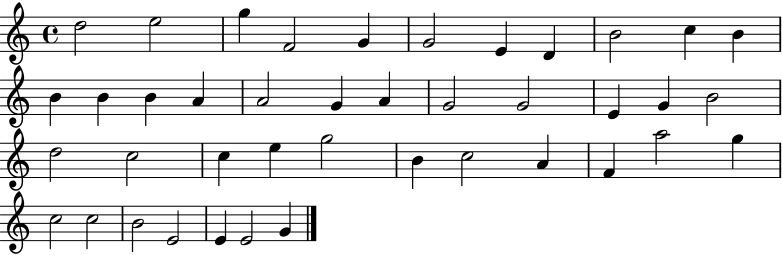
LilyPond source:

{
  \clef treble
  \time 4/4
  \defaultTimeSignature
  \key c \major
  d''2 e''2 | g''4 f'2 g'4 | g'2 e'4 d'4 | b'2 c''4 b'4 | \break b'4 b'4 b'4 a'4 | a'2 g'4 a'4 | g'2 g'2 | e'4 g'4 b'2 | \break d''2 c''2 | c''4 e''4 g''2 | b'4 c''2 a'4 | f'4 a''2 g''4 | \break c''2 c''2 | b'2 e'2 | e'4 e'2 g'4 | \bar "|."
}